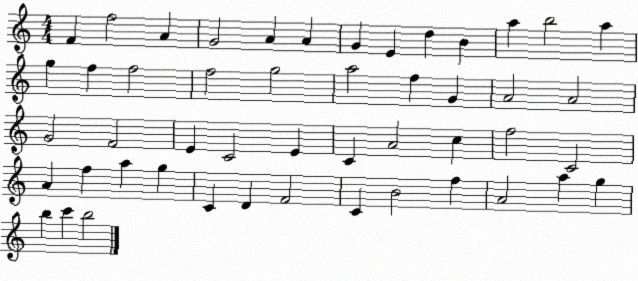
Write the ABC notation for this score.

X:1
T:
M:4/4
L:1/8
K:C
F2 f4 A2 | G4 A2 A2 | G2 E2 d2 B2 | a2 b4 a2 |
g2 f2 f4 | f4 g4 | a4 f2 G2 | A4 A4 |
G4 F4 | E2 C4 E2 | C2 A4 c2 | f4 C4 |
A2 f2 a2 g2 | C2 D2 F4 | C2 B4 f2 | A4 a2 g2 |
b2 c'2 b4 |]